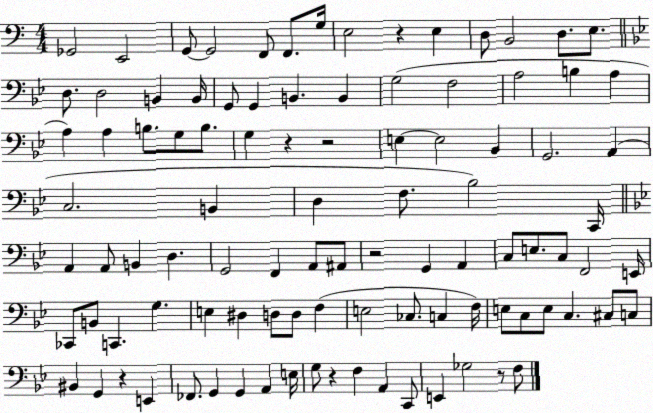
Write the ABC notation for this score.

X:1
T:
M:4/4
L:1/8
K:C clef=bass
_G,,4 E,,4 | G,,- G,,4 F,, F,,3/2 G,/2 | E,4 z2 E,2 | D, B,,4 D,3/2 E,3/2 ||
K:Bb clef=bass
D,3/2 D,4 =B,,2 =B,,/2 | G,, G,,2 =B,,3 =B,,2 | (G,4 F,4 | A,4 =B,2 A,2 |
A,2) A,2 =B,3/2 G, =B,3/2 | G,2 z2 z4 | =E,2- =E,4 B,,2 | G,,6 (A,,2 |
C,6 =B,,2 | D,2 F,3/2 B,4) C,,/2 ||
K:Bb clef=bass
A,,2 A,, =B,,2 D,3 | G,,4 F,,2 A,, ^A,, | z4 G,,2 A,,2 | C, =E,3/2 C, F,,4 =E,,/2 |
_C,, =B,, =C,,3 G,3 | =E,2 ^D,2 =D, =D, (F,2 | =E,4 _C,3/2 =C,2 F,/2) | =E, C, =E, C,3 ^C, =C, |
^B,,2 G,,2 z2 =E,,2 | _F,,3/2 G,,2 G,,2 A,,2 =E,/2 | G, z2 F,2 A,,2 C,, | =E,,2 _G,4 z F, |]